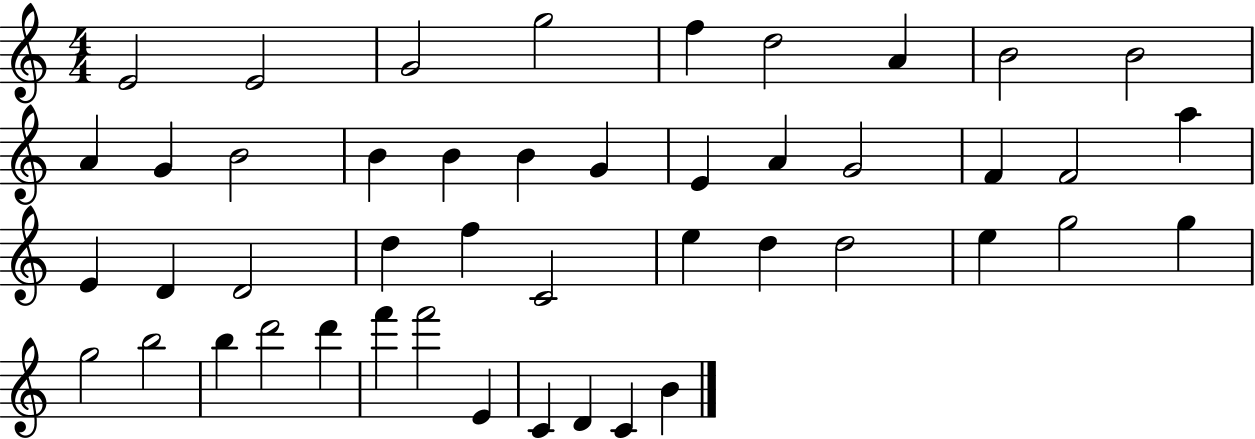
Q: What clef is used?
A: treble